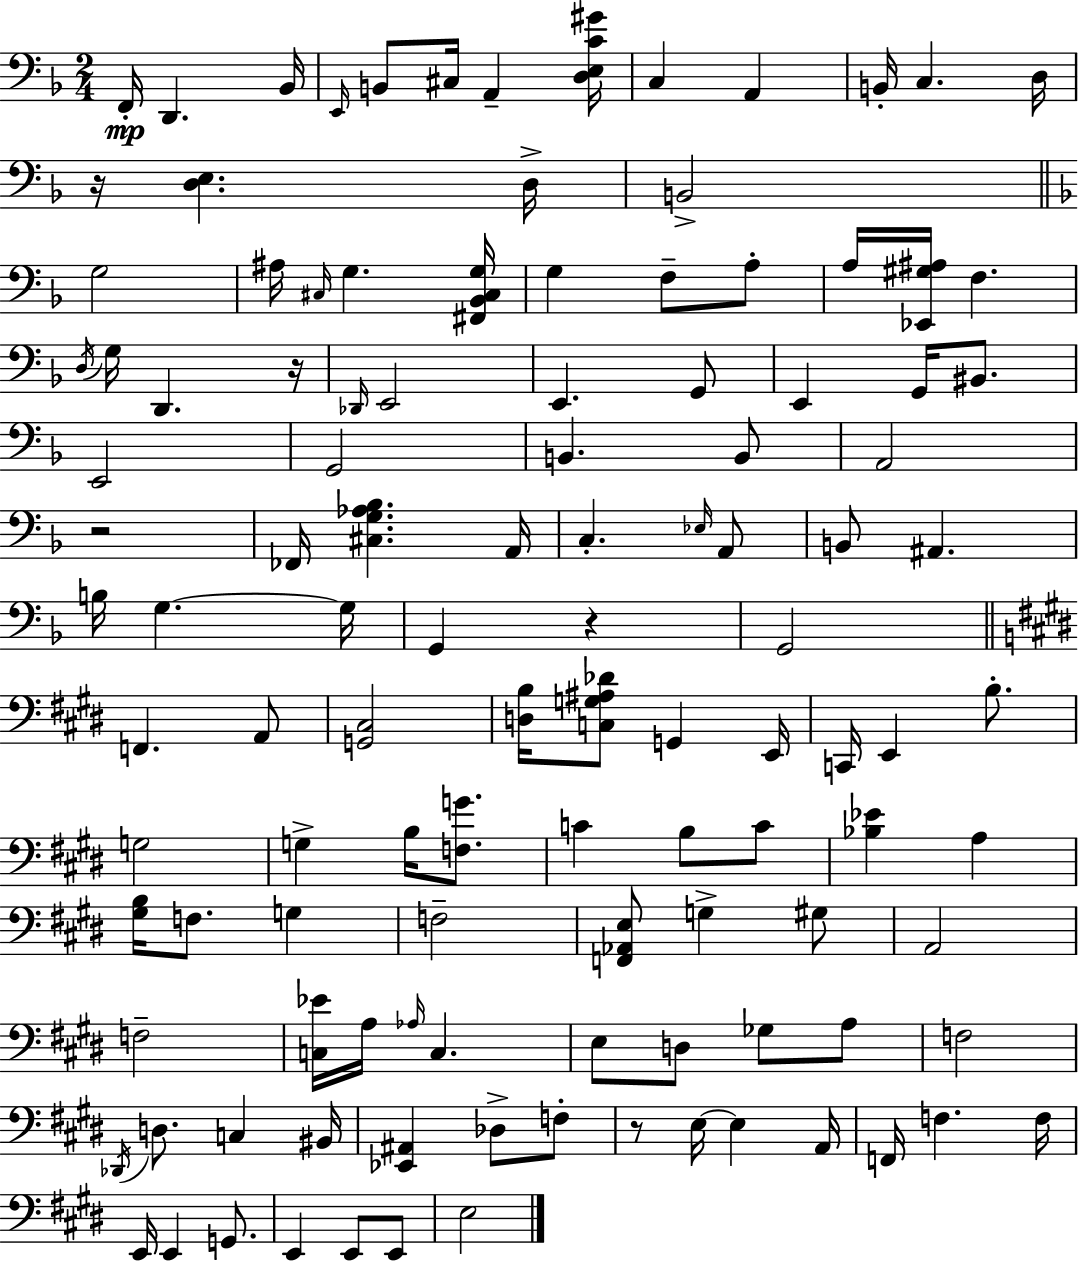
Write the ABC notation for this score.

X:1
T:
M:2/4
L:1/8
K:Dm clef=bass
!mp!.F,,/2 D,,3 B,,/2 | {E,,/2} =B,, ^C,/2 !tenuto!A,,2 [D,E,=C^G]/2 | C,2 A,,2 | .=B,,/2 C,3 D,/2 |
z/2 [D,E,]3 !accent!D,/2 | !accent!=B,,4 ||
K:Dm clef=bass
G,4 | ^A,/2 {^C,/2} G,3 [^F,,B,,^C,G,]/2 | G,2 !tenuto!F, .A, | A,/2 [_E,,^G,^A,]/2 F,3 |
{/D,/2} G,/2 D,,3 z/2 | {_D,,/2} E,,4 | E,,3 G,, | E,,2 G,,/2 ^B,,3/2 |
E,,4 | G,,4 | =B,,3 =B,, | A,,4 |
z4 | _F,,/2 [^C,G,_A,B,]3 =A,,/2 | .C,3 {_E,/2} A,, | =B,, ^A,,3 |
=B,/2 G,3- G,/2 | G,,2 z2 | G,,4 ||
K:E clef=bass
=F,,3 A,, | [=G,,C,]4 | [=D,B,]/2 [=C,=G,^A,_D] =G,,2 E,,/2 | =C,,/2 E,,2 .B,3/2 |
=G,4 | !accent!=G,2 B,/2 [=F,=G]3/2 | =C2 B, =C | [_B,_E]2 A,2 |
[G,B,]/2 =F,3/2 =G,2 | !tenuto!=F,4 | [=F,,_A,,E,] !accent!=G,2 ^G, | A,,4 |
!tenuto!=F,4 | [=C,_E]/2 A,/2 {_A,/2} =C,3 | E, =D, _G, A, | =F,4 |
{/_D,,/2} =D,3/2 =C,2 ^B,,/2 | [_E,,^A,,]2 !accent!_D, .=F, | z E,/2- E,2 A,,/2 | =F,,/2 =F,3 =F,/2 |
E,,/2 E,,2 =G,,3/2 | E,,2 E,, E,, | E,4 |]